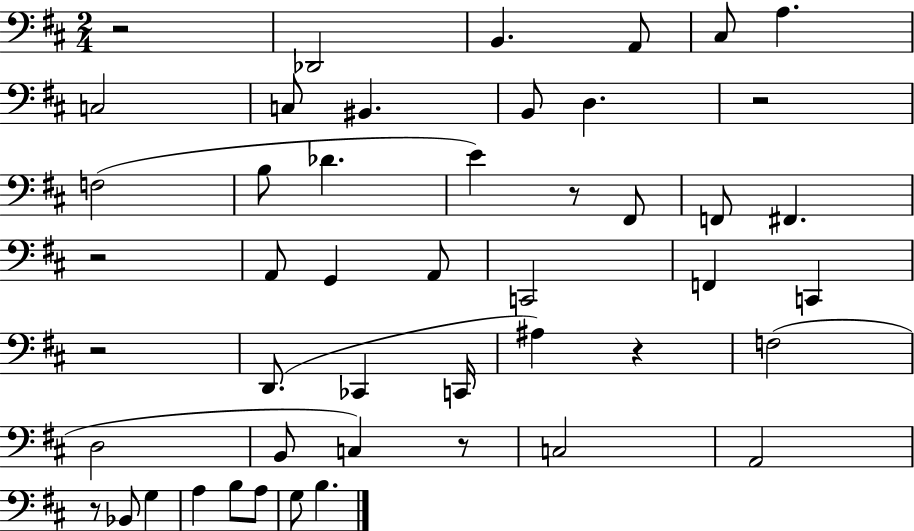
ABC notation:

X:1
T:
M:2/4
L:1/8
K:D clef=bass
z4 | _D,,4 | B,,3 A,, | C, A,3 |
=C,4 | =C, ^B,,3 | B,, D,3 | z4 |
(=F,4 | B, _D3 | E2) z F,, | =F,, ^F,,3 |
z4 | A,, G,,2 A,, | =C,,4 | =F,,2 =C,,2 |
z4 | (D,,3/2 _C,,2 =C,,/2 | ^A,2) z2 | (=F,4 |
D,4 | B,, =C,2) z | =C,4 | A,,4 |
z _B,, G,2 | A,2 B, A, | G, B,3 |]